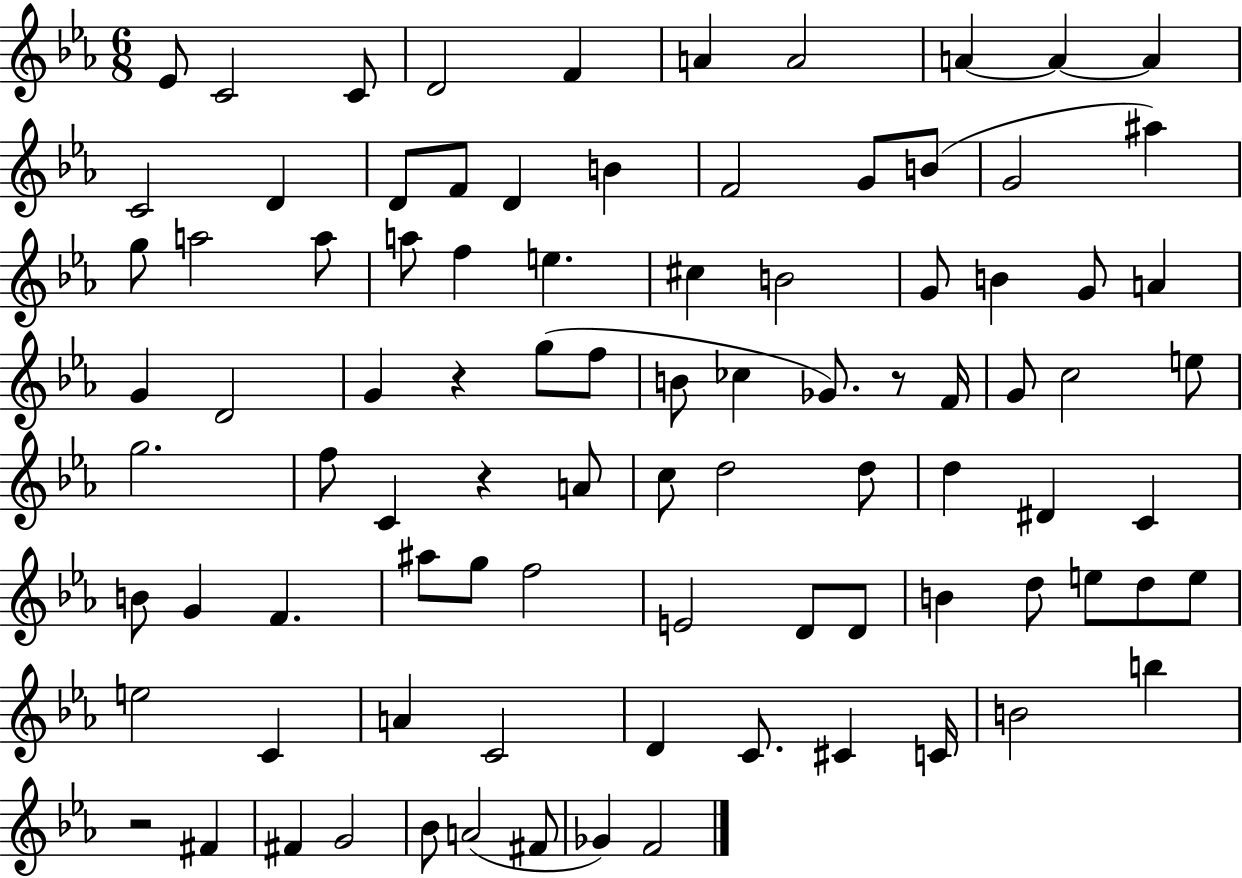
Eb4/e C4/h C4/e D4/h F4/q A4/q A4/h A4/q A4/q A4/q C4/h D4/q D4/e F4/e D4/q B4/q F4/h G4/e B4/e G4/h A#5/q G5/e A5/h A5/e A5/e F5/q E5/q. C#5/q B4/h G4/e B4/q G4/e A4/q G4/q D4/h G4/q R/q G5/e F5/e B4/e Cb5/q Gb4/e. R/e F4/s G4/e C5/h E5/e G5/h. F5/e C4/q R/q A4/e C5/e D5/h D5/e D5/q D#4/q C4/q B4/e G4/q F4/q. A#5/e G5/e F5/h E4/h D4/e D4/e B4/q D5/e E5/e D5/e E5/e E5/h C4/q A4/q C4/h D4/q C4/e. C#4/q C4/s B4/h B5/q R/h F#4/q F#4/q G4/h Bb4/e A4/h F#4/e Gb4/q F4/h